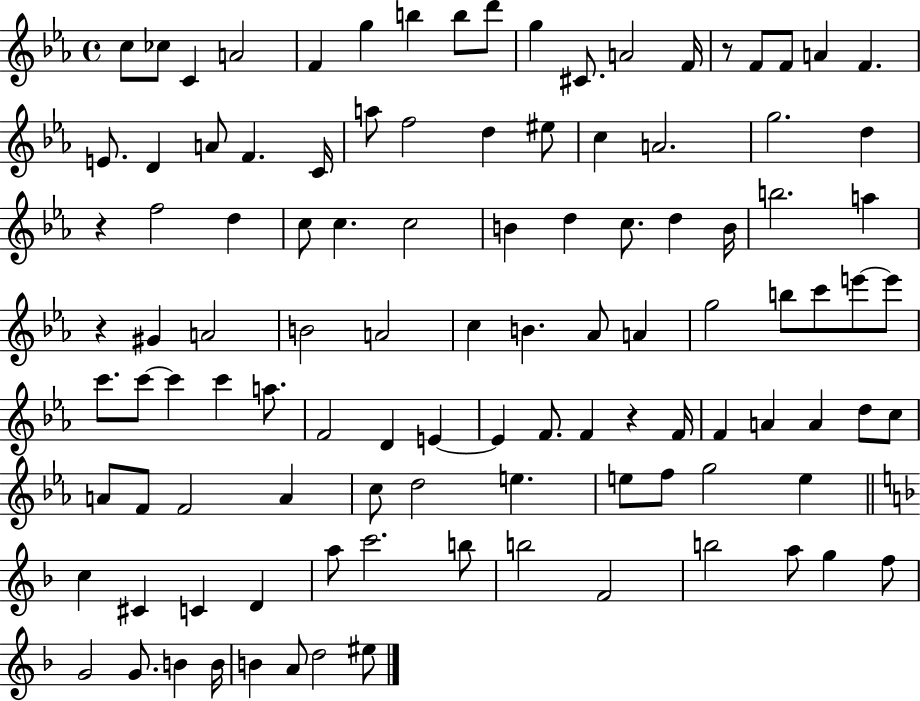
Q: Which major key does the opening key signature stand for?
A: Eb major